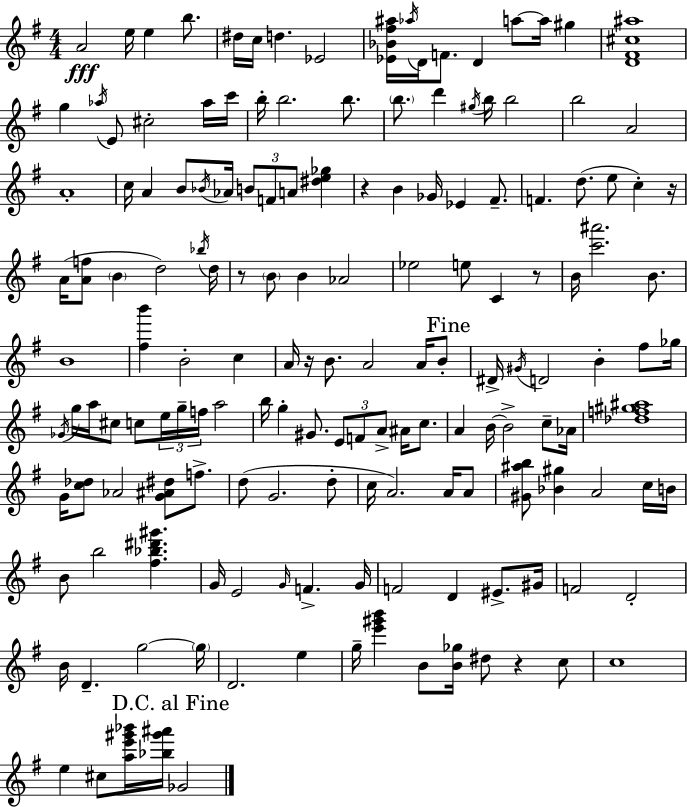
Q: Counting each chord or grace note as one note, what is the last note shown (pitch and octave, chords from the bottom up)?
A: Gb4